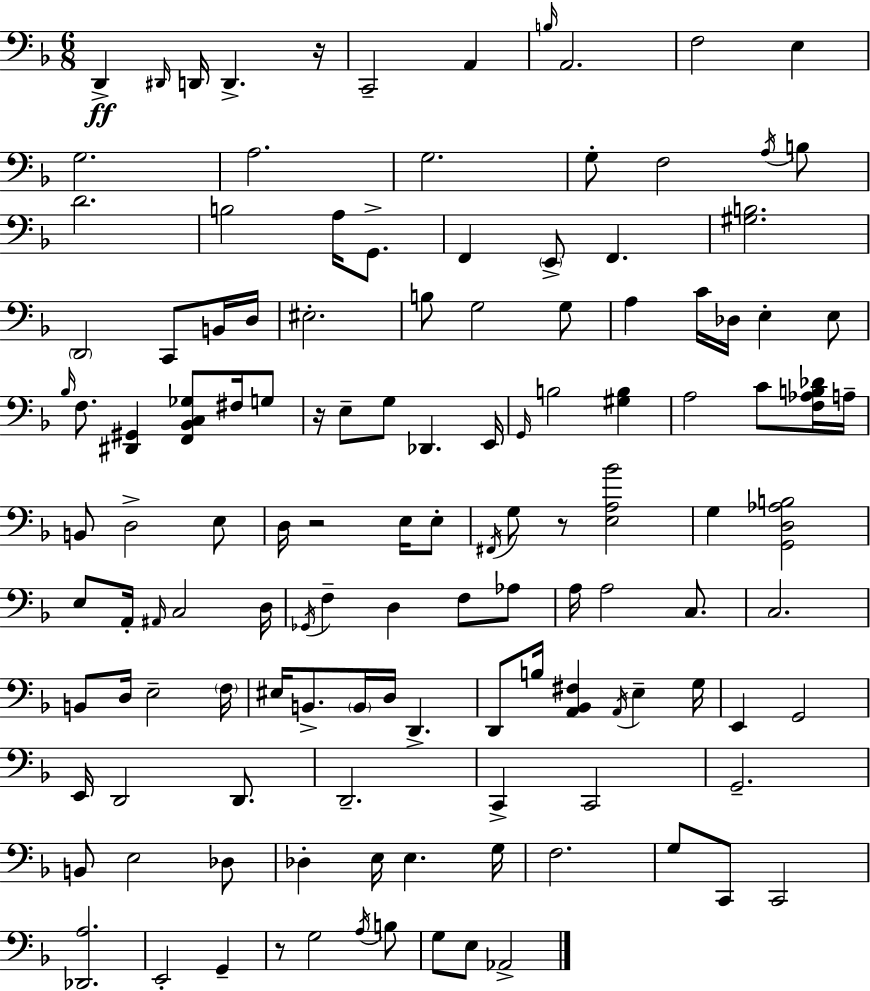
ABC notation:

X:1
T:
M:6/8
L:1/8
K:F clef=bass
!ff!!accent!D,,2 {^D,,/2} =D,,/2 !accent!=D,,3 z/2 | !tenuto!C,,4 A,,2 | {=B,/2} A,,6 | F,4 E,2 |
G,6 | A,6 | G,6 | .G, F,4 {/A,/2} =B, |
D6 | =B,4 A,/2 !accent!G,,3/2 | F,,2 !accent!E,, F,,3 | [^G,=B,]6 |
D,,4 C,, =B,,/2 D,/2 | .^E,6 | =B, G,4 G, | A,2 C/2 _D,/2 .E,2 E, |
{B,/2} F,3/2 [^D,,^G,,]2 [F,,B,,C,_G,] ^F,/2 =G, | z/2 !tenuto!E, G, _D,,3 E,,/2 | {G,,/2} =B,4 [^G,=B,]2 | A,4 C [F,_A,=B,_D]/2 !tenuto!=A,/2 |
=B,, !accent!D,4 E, | D,/2 z4 E,/2 .E, | {/^F,,/2} G, z [E,A,B]4 | G,2 [G,,D,_A,=B,]4 |
E, .A,,/2 {^A,,/2} C,4 D,/2 | {/_G,,/2} !tenuto!F,2 D,2 F, _A, | A,/2 A,4 C,3/2 | C,6 |
=B,, D,/2 !tenuto!E,4 F,/2 | ^E,/2 !accent!=B,,3/2 =B,,/2 D,/2 !accent!D,,3 | D,, =B,/2 [A,,_B,,^F,]2 {/A,,/2} !tenuto!E,2 G,/2 | E,,2 G,,4 |
E,,/2 D,,4 D,,3/2 | !tenuto!D,,6 | !accent!C,,2 C,,4 | !tenuto!G,,6 |
=B,, E,4 _D, | ._D,2 E,/2 E,3 G,/2 | F,6 | G, C,, C,,4 |
[_D,,A,]6 | .E,,4 !tenuto!G,,2 | z G,4 {/A,/2} =B, | G, E, !accent!_A,,4 |]